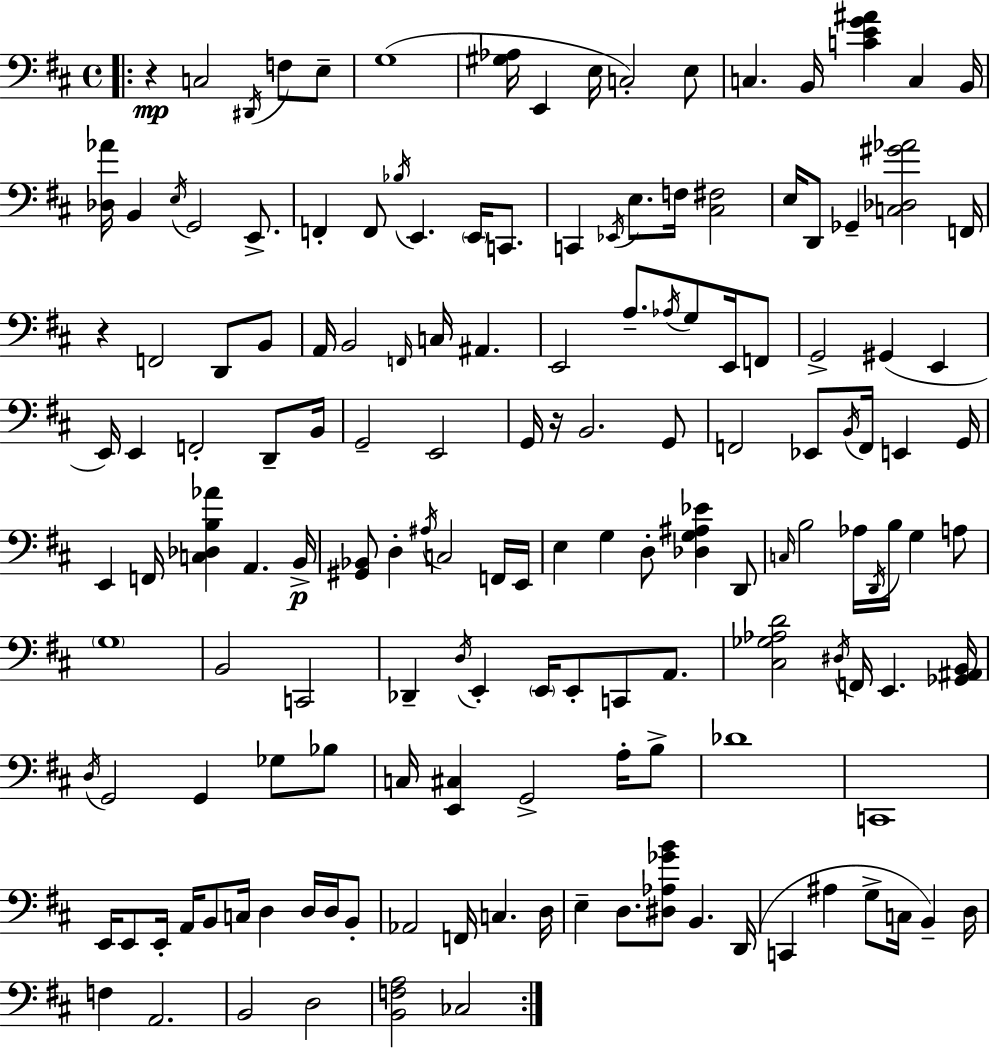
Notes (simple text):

R/q C3/h {D#2/s} F3/e E3/e G3/w [G#3,Ab3]/s E2/q E3/s C3/h E3/e C3/q. B2/s [C4,E4,G4,A#4]/q C3/q B2/s [Db3,Ab4]/s B2/q {E3/s} G2/h E2/e. F2/q F2/e {Bb3/s} E2/q. E2/s C2/e. C2/q {Eb2/s} E3/e. F3/s [C#3,F#3]/h E3/s D2/e Gb2/q [C3,Db3,G#4,Ab4]/h F2/s R/q F2/h D2/e B2/e A2/s B2/h {F2/s} C3/s A#2/q. E2/h A3/e. {Ab3/s} G3/e E2/s F2/e G2/h G#2/q E2/q E2/s E2/q F2/h D2/e B2/s G2/h E2/h G2/s R/s B2/h. G2/e F2/h Eb2/e {B2/s} F2/s E2/q G2/s E2/q F2/s [C3,Db3,B3,Ab4]/q A2/q. B2/s [G#2,Bb2]/e D3/q {A#3/s} C3/h F2/s E2/s E3/q G3/q D3/e [Db3,G3,A#3,Eb4]/q D2/e {C3/s} B3/h Ab3/s {D2/s} B3/s G3/q A3/e G3/w B2/h C2/h Db2/q {D3/s} E2/q E2/s E2/e C2/e A2/e. [C#3,Gb3,Ab3,D4]/h {D#3/s} F2/s E2/q. [Gb2,A#2,B2]/s {D3/s} G2/h G2/q Gb3/e Bb3/e C3/s [E2,C#3]/q G2/h A3/s B3/e Db4/w C2/w E2/s E2/e E2/s A2/s B2/e C3/s D3/q D3/s D3/s B2/e Ab2/h F2/s C3/q. D3/s E3/q D3/e. [D#3,Ab3,Gb4,B4]/e B2/q. D2/s C2/q A#3/q G3/e C3/s B2/q D3/s F3/q A2/h. B2/h D3/h [B2,F3,A3]/h Cb3/h